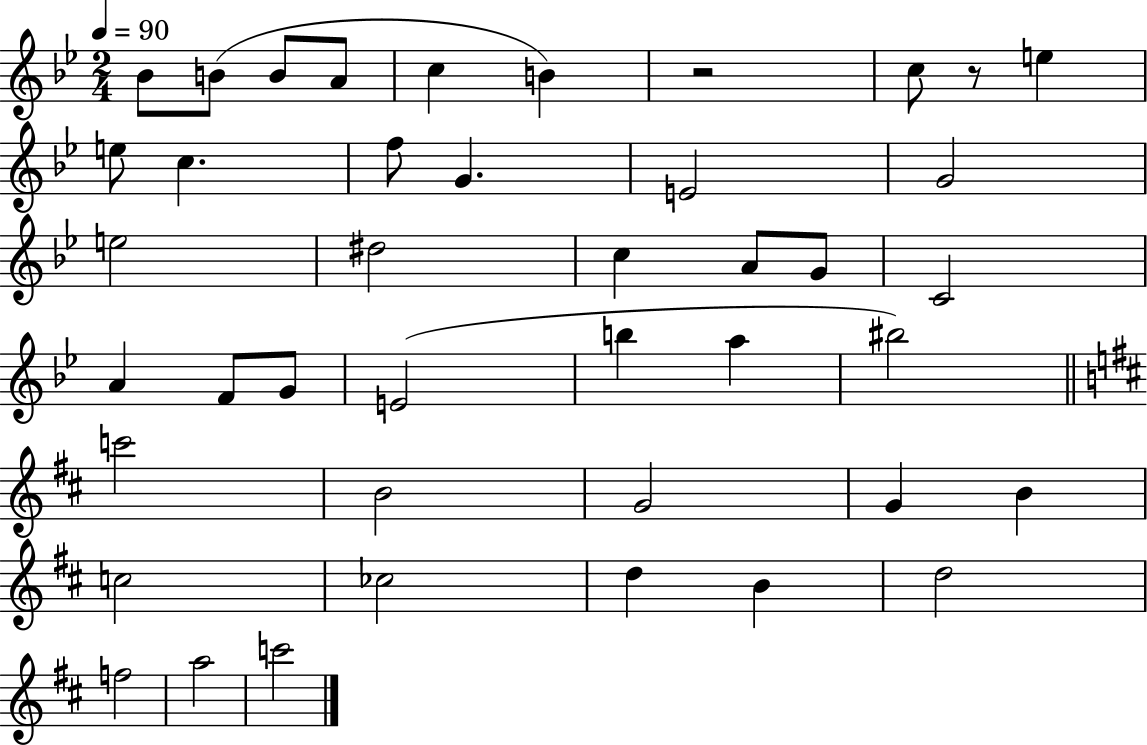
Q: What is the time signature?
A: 2/4